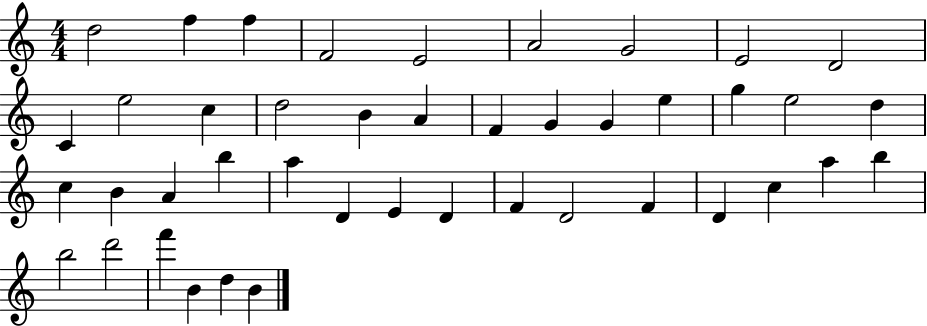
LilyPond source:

{
  \clef treble
  \numericTimeSignature
  \time 4/4
  \key c \major
  d''2 f''4 f''4 | f'2 e'2 | a'2 g'2 | e'2 d'2 | \break c'4 e''2 c''4 | d''2 b'4 a'4 | f'4 g'4 g'4 e''4 | g''4 e''2 d''4 | \break c''4 b'4 a'4 b''4 | a''4 d'4 e'4 d'4 | f'4 d'2 f'4 | d'4 c''4 a''4 b''4 | \break b''2 d'''2 | f'''4 b'4 d''4 b'4 | \bar "|."
}